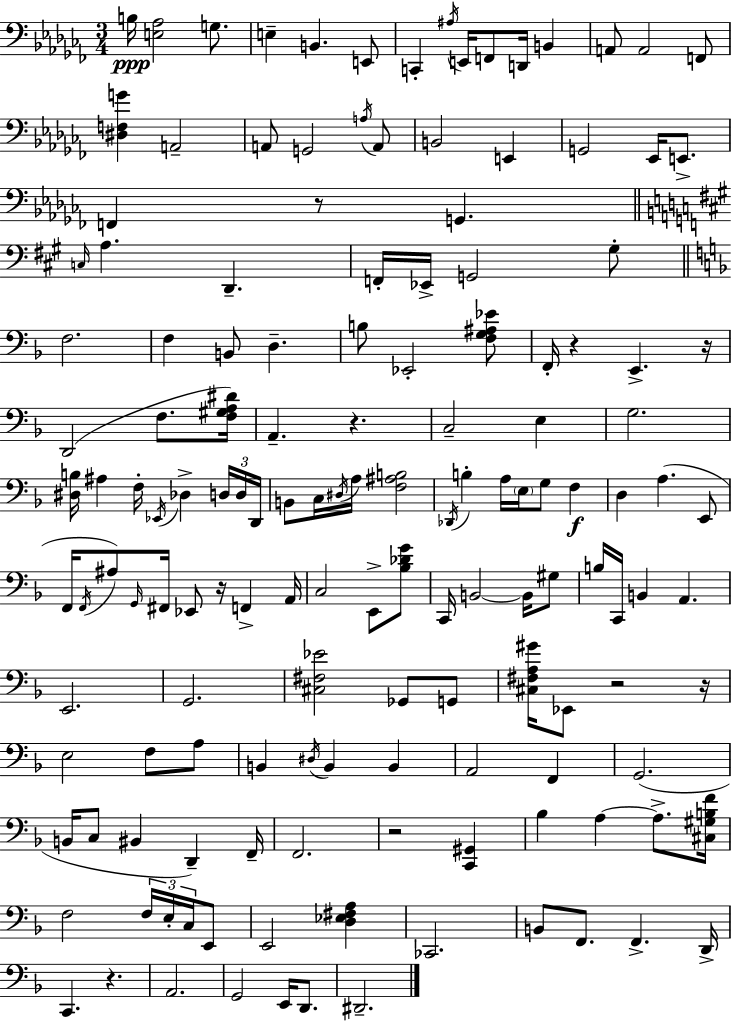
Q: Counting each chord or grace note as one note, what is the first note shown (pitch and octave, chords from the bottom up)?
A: B3